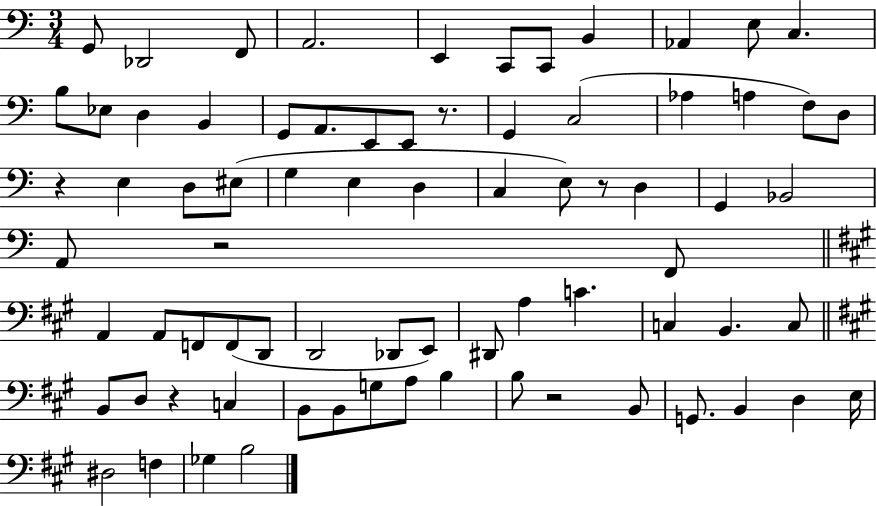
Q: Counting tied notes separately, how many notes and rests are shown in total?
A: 76